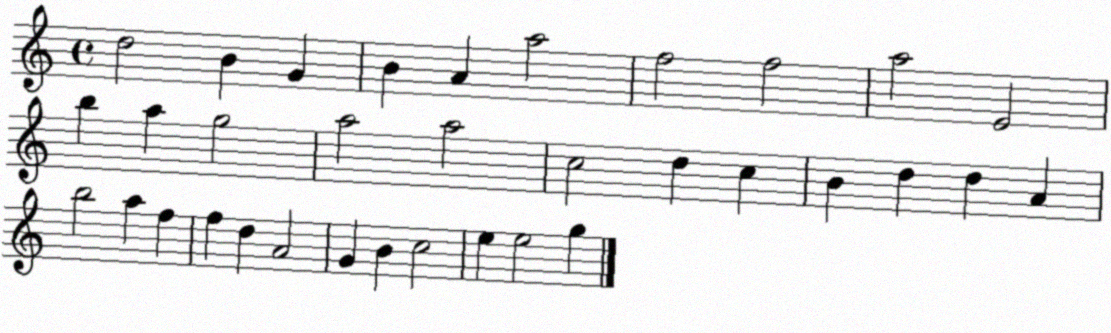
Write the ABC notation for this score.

X:1
T:
M:C
L:1/8
K:C
d4 B2 G2 | B2 A2 a4 | f4 f4 | a4 E4 |
b2 a2 g4 | a4 a4 | c4 d2 c2 | B2 d2 d2 A2 |
b4 a2 f2 | f2 d2 A4 | G2 B2 c4 | e2 e4 g2 |]